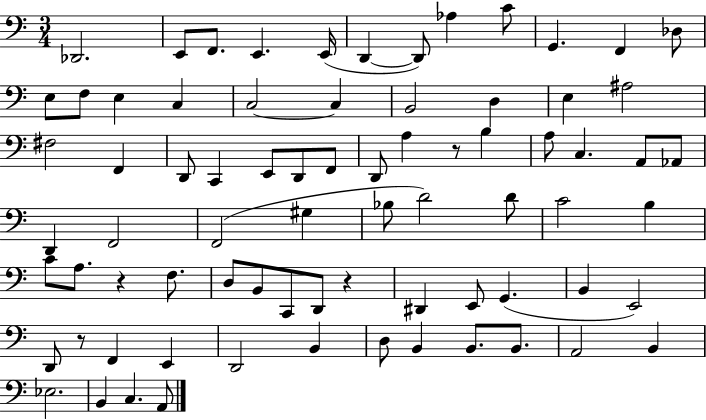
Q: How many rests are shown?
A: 4